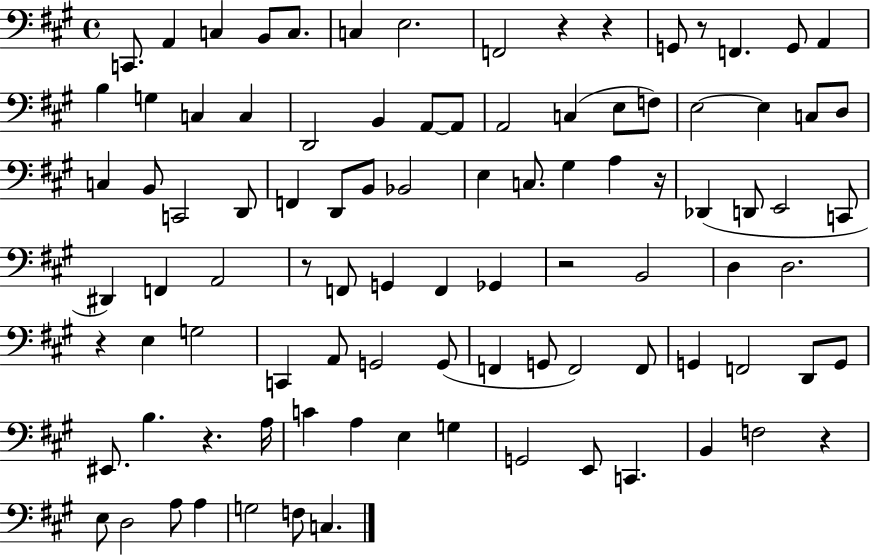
C2/e. A2/q C3/q B2/e C3/e. C3/q E3/h. F2/h R/q R/q G2/e R/e F2/q. G2/e A2/q B3/q G3/q C3/q C3/q D2/h B2/q A2/e A2/e A2/h C3/q E3/e F3/e E3/h E3/q C3/e D3/e C3/q B2/e C2/h D2/e F2/q D2/e B2/e Bb2/h E3/q C3/e. G#3/q A3/q R/s Db2/q D2/e E2/h C2/e D#2/q F2/q A2/h R/e F2/e G2/q F2/q Gb2/q R/h B2/h D3/q D3/h. R/q E3/q G3/h C2/q A2/e G2/h G2/e F2/q G2/e F2/h F2/e G2/q F2/h D2/e G2/e E#2/e. B3/q. R/q. A3/s C4/q A3/q E3/q G3/q G2/h E2/e C2/q. B2/q F3/h R/q E3/e D3/h A3/e A3/q G3/h F3/e C3/q.